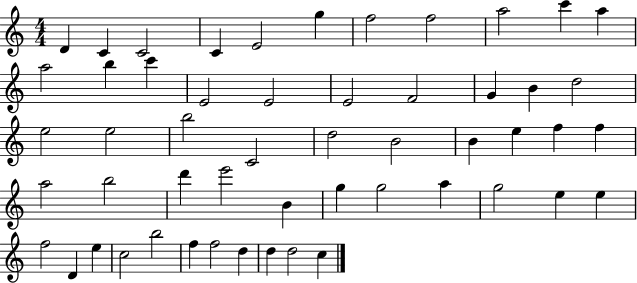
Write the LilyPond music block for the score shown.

{
  \clef treble
  \numericTimeSignature
  \time 4/4
  \key c \major
  d'4 c'4 c'2 | c'4 e'2 g''4 | f''2 f''2 | a''2 c'''4 a''4 | \break a''2 b''4 c'''4 | e'2 e'2 | e'2 f'2 | g'4 b'4 d''2 | \break e''2 e''2 | b''2 c'2 | d''2 b'2 | b'4 e''4 f''4 f''4 | \break a''2 b''2 | d'''4 e'''2 b'4 | g''4 g''2 a''4 | g''2 e''4 e''4 | \break f''2 d'4 e''4 | c''2 b''2 | f''4 f''2 d''4 | d''4 d''2 c''4 | \break \bar "|."
}